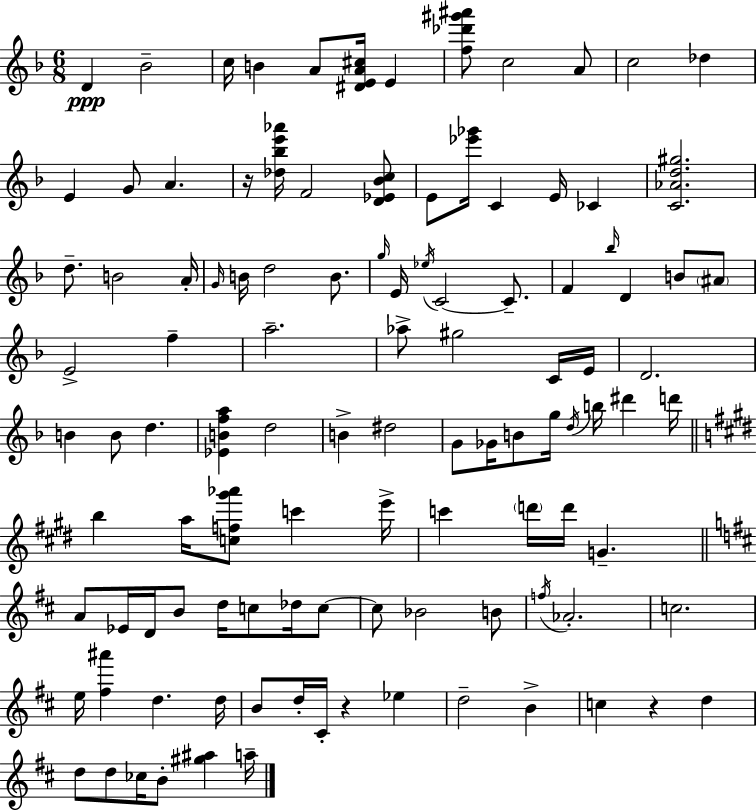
D4/q Bb4/h C5/s B4/q A4/e [D#4,E4,A4,C#5]/s E4/q [F5,Db6,G#6,A#6]/e C5/h A4/e C5/h Db5/q E4/q G4/e A4/q. R/s [Db5,Bb5,E6,Ab6]/s F4/h [D4,Eb4,Bb4,C5]/e E4/e [Eb6,Gb6]/s C4/q E4/s Cb4/q [C4,Ab4,D5,G#5]/h. D5/e. B4/h A4/s {G4/s} B4/s D5/h B4/e. {G5/s} E4/s {Eb5/s} C4/h C4/e. F4/q {Bb5/s} D4/q B4/e A#4/e E4/h F5/q A5/h. Ab5/e G#5/h C4/s E4/s D4/h. B4/q B4/e D5/q. [Eb4,B4,F5,A5]/q D5/h B4/q D#5/h G4/e Gb4/s B4/e G5/s {D5/s} B5/s D#6/q D6/s B5/q A5/s [C5,F5,G#6,Ab6]/e C6/q E6/s C6/q D6/s D6/s G4/q. A4/e Eb4/s D4/s B4/e D5/s C5/e Db5/s C5/e C5/e Bb4/h B4/e {F5/s} Ab4/h. C5/h. E5/s [F#5,A#6]/q D5/q. D5/s B4/e D5/s C#4/s R/q Eb5/q D5/h B4/q C5/q R/q D5/q D5/e D5/e Cb5/s B4/e [G#5,A#5]/q A5/s